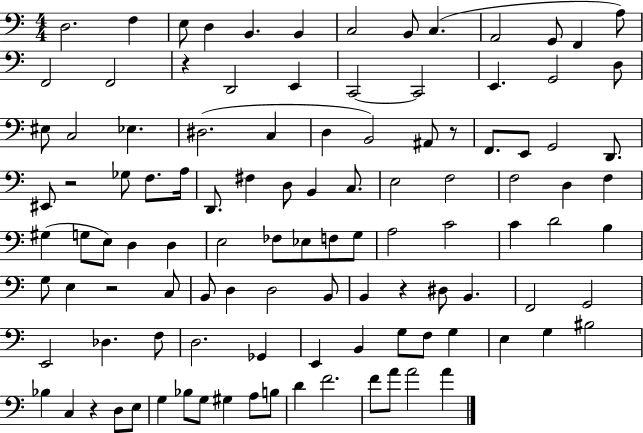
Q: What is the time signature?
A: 4/4